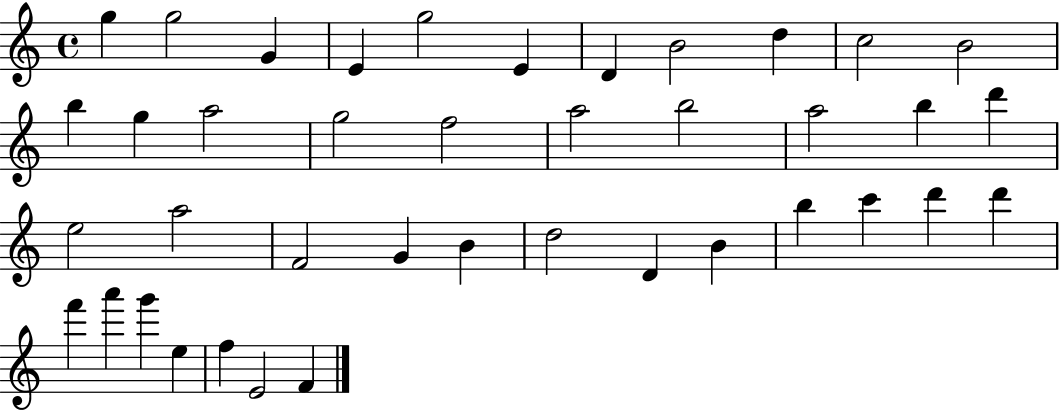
X:1
T:
M:C
L:1/8
K:C
g2 g4 G2 | E2 g4 E2 | D2 B4 d2 | c4 B4 |
b2 g2 a4 | g4 f4 | a4 b4 | a4 b2 d'2 |
e4 a4 | F4 G2 B2 | d4 D2 B2 | b2 c'2 d'2 d'2 |
f'2 a'2 g'2 e2 | f2 E4 F2 |]